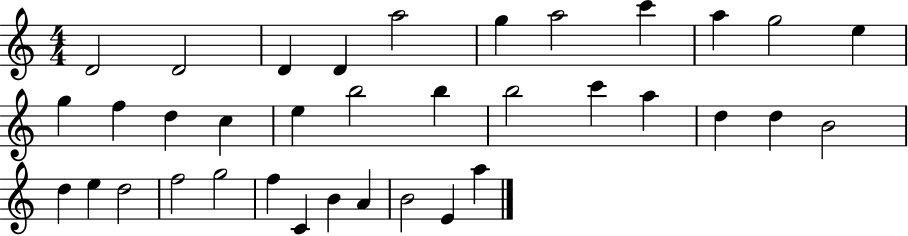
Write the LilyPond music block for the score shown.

{
  \clef treble
  \numericTimeSignature
  \time 4/4
  \key c \major
  d'2 d'2 | d'4 d'4 a''2 | g''4 a''2 c'''4 | a''4 g''2 e''4 | \break g''4 f''4 d''4 c''4 | e''4 b''2 b''4 | b''2 c'''4 a''4 | d''4 d''4 b'2 | \break d''4 e''4 d''2 | f''2 g''2 | f''4 c'4 b'4 a'4 | b'2 e'4 a''4 | \break \bar "|."
}